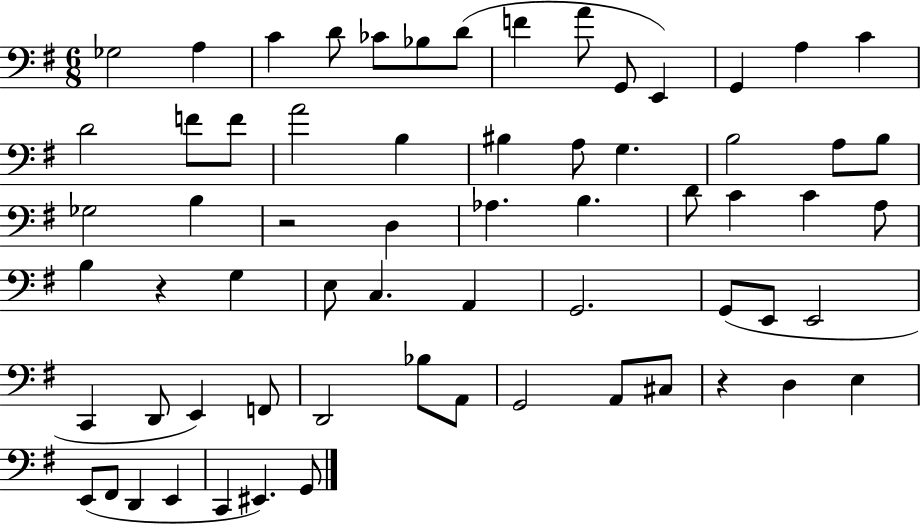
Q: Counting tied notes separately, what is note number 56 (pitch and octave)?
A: E2